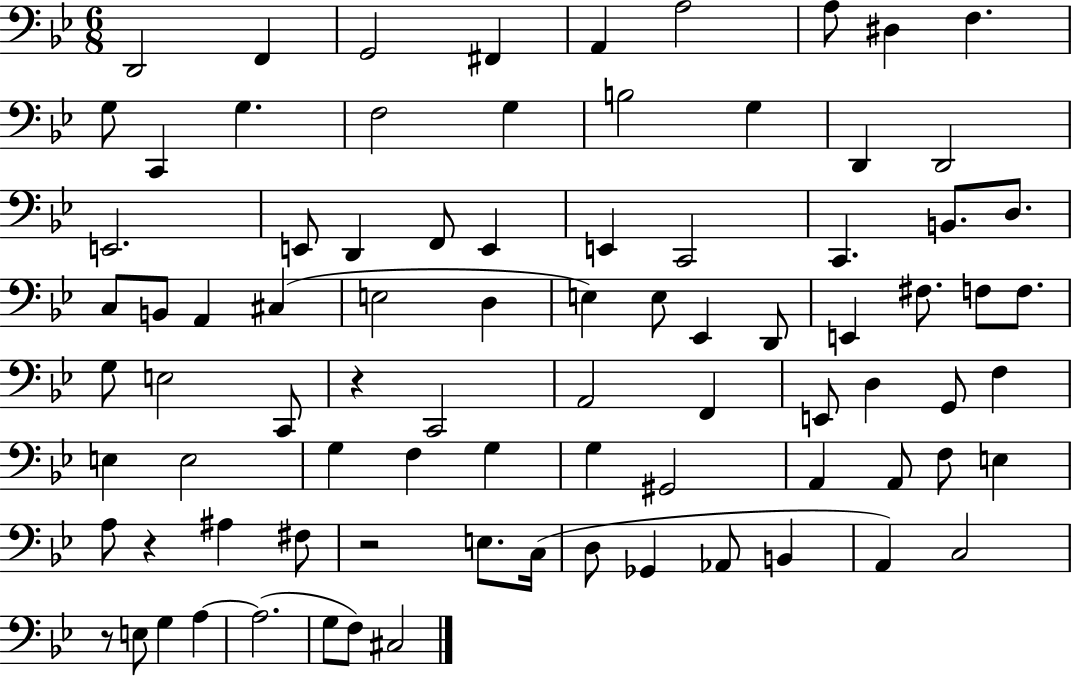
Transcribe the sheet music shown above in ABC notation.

X:1
T:
M:6/8
L:1/8
K:Bb clef=bass
D,,4 F,,2 | G,,4 ^F,,2 | A,,2 A,4 | A, ^D,2 F,3 |
G, C,,2 G,3 | F,4 G,2 | =B,4 G,2 | D,,2 D,,4 |
=E,,6 | =E,, D,,2 F,, =E,,2 | =E,,2 C,,4 | C,,3 =B,,3/2 D,3/2 |
C, =B,, A,,2 (^C,2 | =E,4 D,2 | =E,2) =E, _E,,2 D,, | =E,,2 ^F,3/2 =F, =F,3/2 |
G, =E,4 C,, | z2 C,,4 | A,,4 F,,2 | =E,, D,2 G,, F,2 |
=E,2 =E,4 | G,2 F,2 G,2 | G,2 ^G,,4 | A,,2 A,, F, =E,2 |
A, z2 ^A,2 ^F, | z4 =E,3/2 (C,/2 | D, _G,,2 _A,, =B,,2 | A,,2) C,4 |
z =E, G,2 A,2- | (A,6 | G, F,) ^C,4 |]